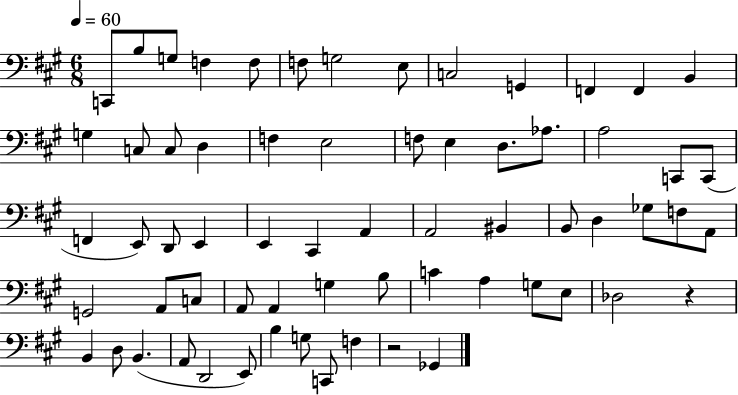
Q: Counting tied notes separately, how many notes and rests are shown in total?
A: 65